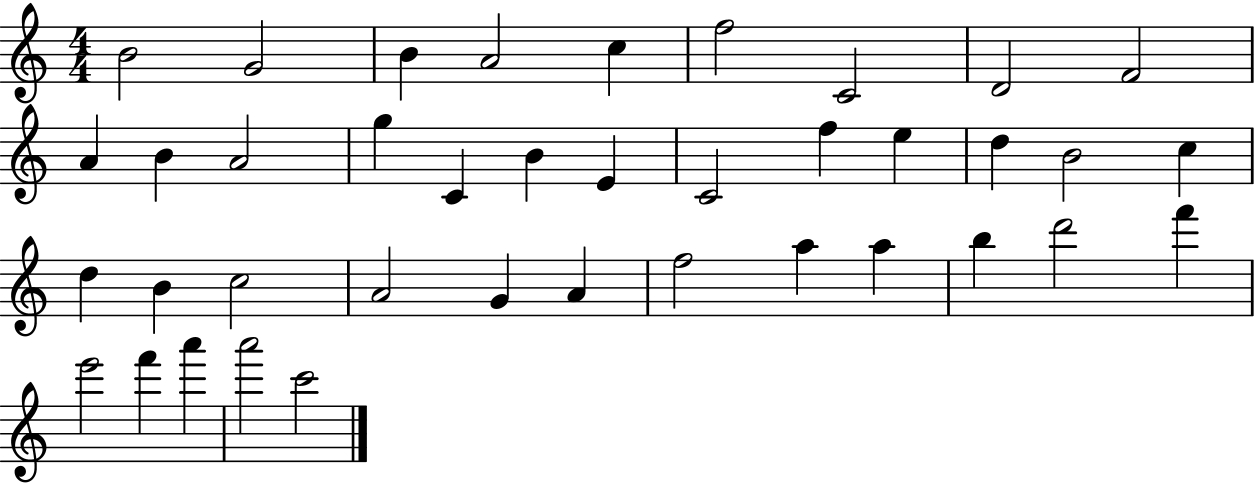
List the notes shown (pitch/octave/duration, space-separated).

B4/h G4/h B4/q A4/h C5/q F5/h C4/h D4/h F4/h A4/q B4/q A4/h G5/q C4/q B4/q E4/q C4/h F5/q E5/q D5/q B4/h C5/q D5/q B4/q C5/h A4/h G4/q A4/q F5/h A5/q A5/q B5/q D6/h F6/q E6/h F6/q A6/q A6/h C6/h